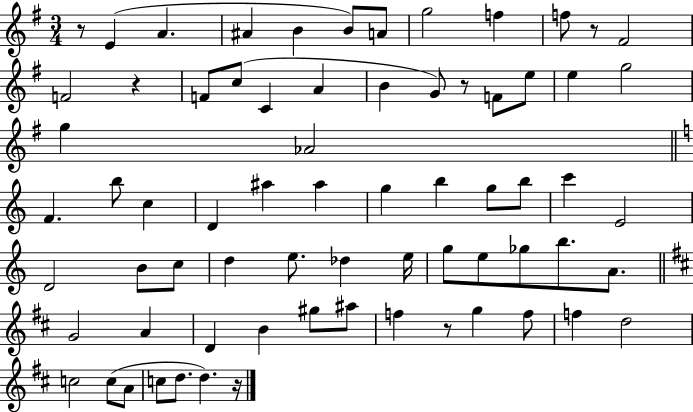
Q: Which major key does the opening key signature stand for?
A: G major